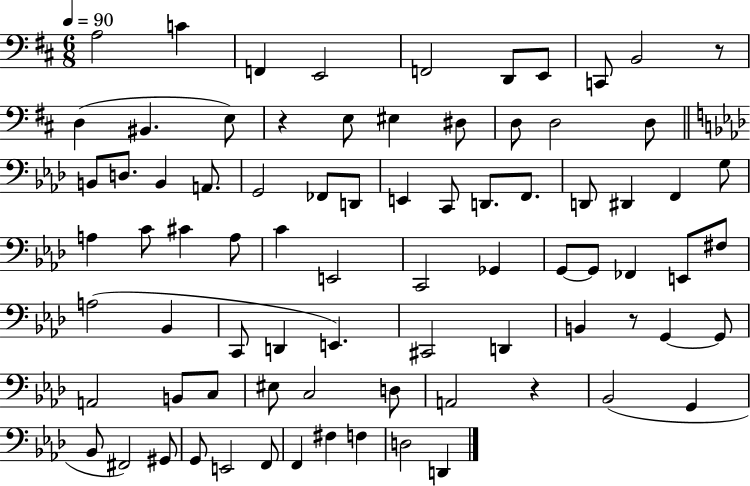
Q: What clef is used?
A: bass